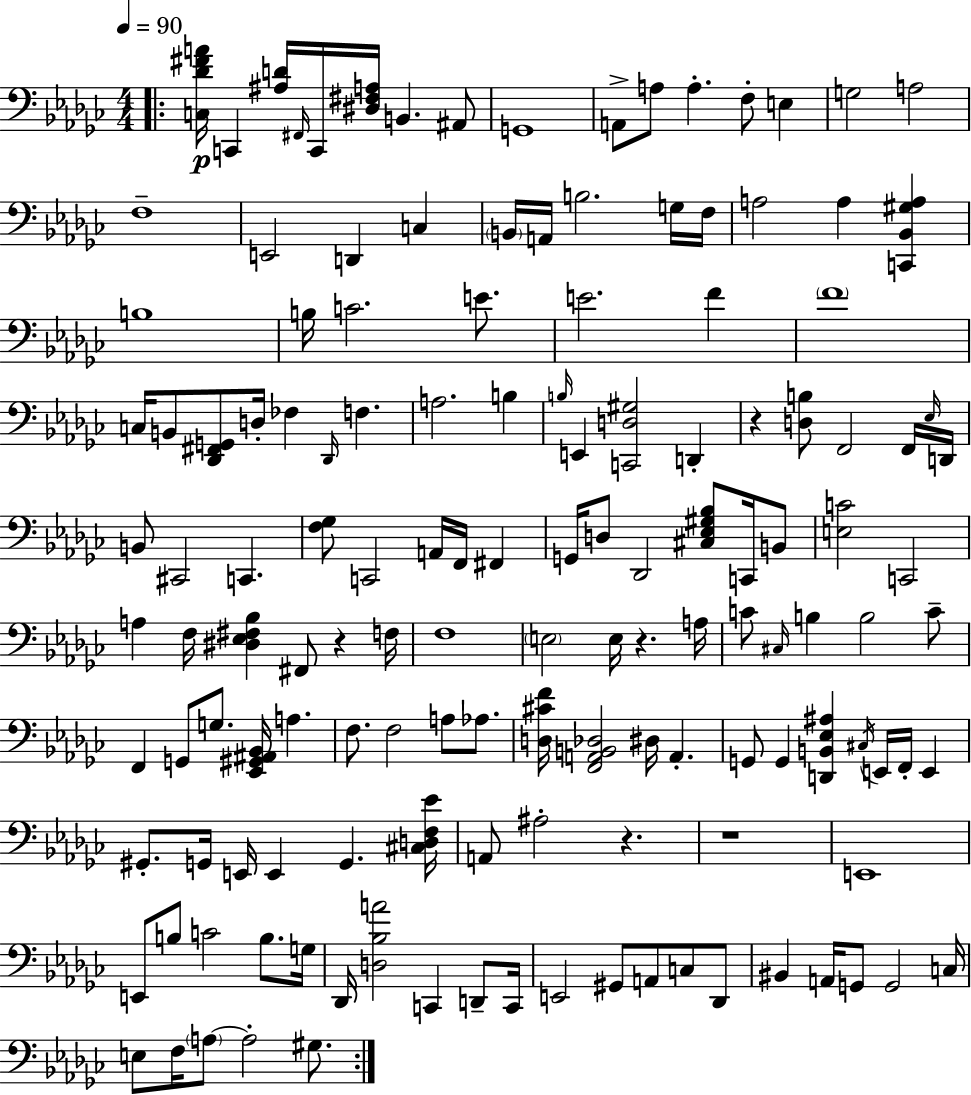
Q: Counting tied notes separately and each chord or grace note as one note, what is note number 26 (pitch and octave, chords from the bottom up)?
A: A3